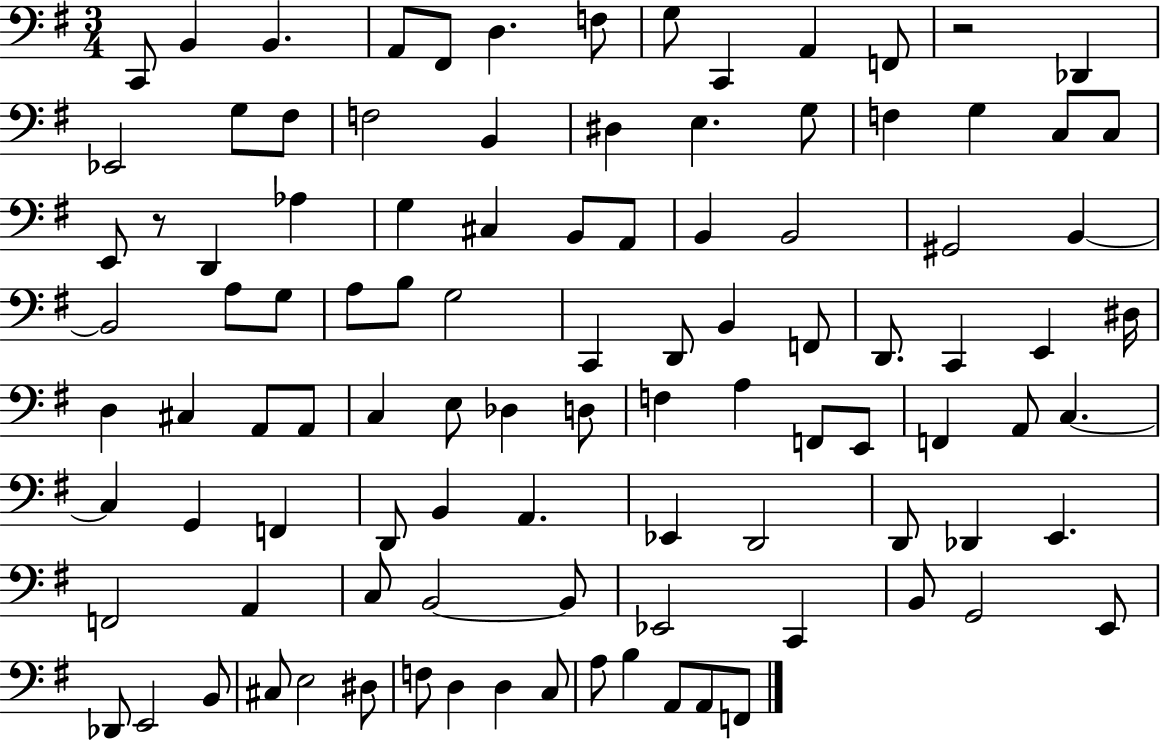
X:1
T:
M:3/4
L:1/8
K:G clef=bass
C,, B,,2 B,,3 | A,, F,, D,3 =F, | G, C,,2 A,,2 =F,, | z4 _D,,2 |
_E,,4 G, F, | =F,4 B,,2 | ^D,2 E,3 G, | =F,2 G,2 C, C, |
E,, z D,,2 _A,2 | G,2 ^C,2 B,, A,, | B,,2 B,,4 | ^G,,4 B,,2- |
B,,4 A, G, | A, B, G,4 | C,,2 D,, B,,2 =F,, | D,,3/2 C,,2 E,,2 ^D,/2 |
D,2 ^C,2 A,, A,, | C,2 E, _D,2 =D, | =F,2 A,2 =F,, E,, | =F,,2 A,, C,3- |
C,2 G,,2 =F,,2 | D,, B,,2 A,,3 | _E,,2 D,,4 | D,, _D,,2 E,,3 |
=F,,4 A,,2 | C, B,,4- B,, | _E,,4 C,,2 | B,, G,,4 E,, |
_D,, E,,4 B,, | ^C, E,4 ^D, | =F, D,2 D,2 C, | A, B,2 A,, A,, =F,, |]